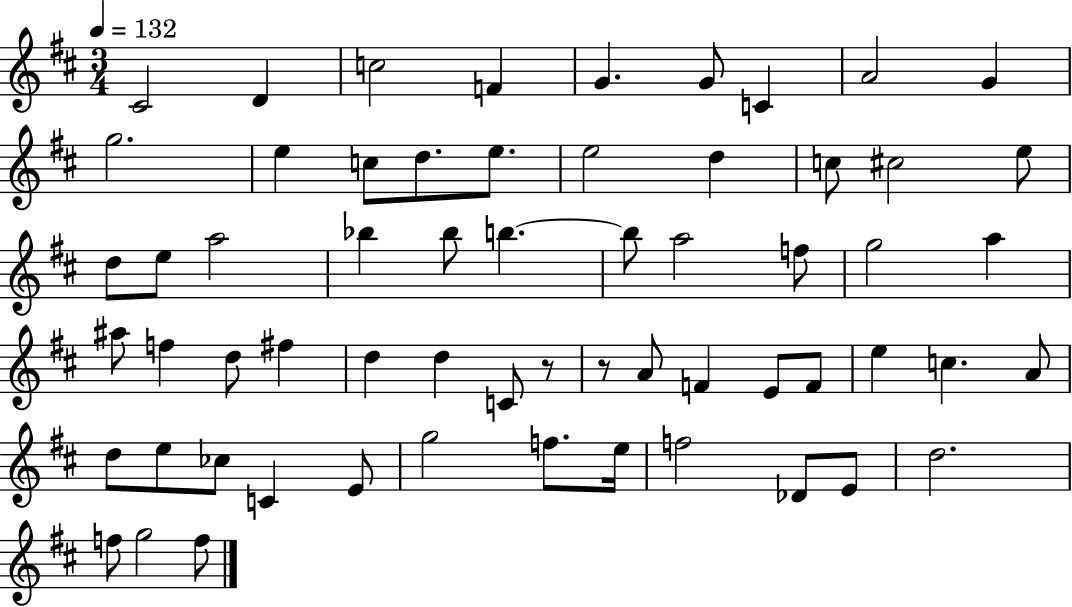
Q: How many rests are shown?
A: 2